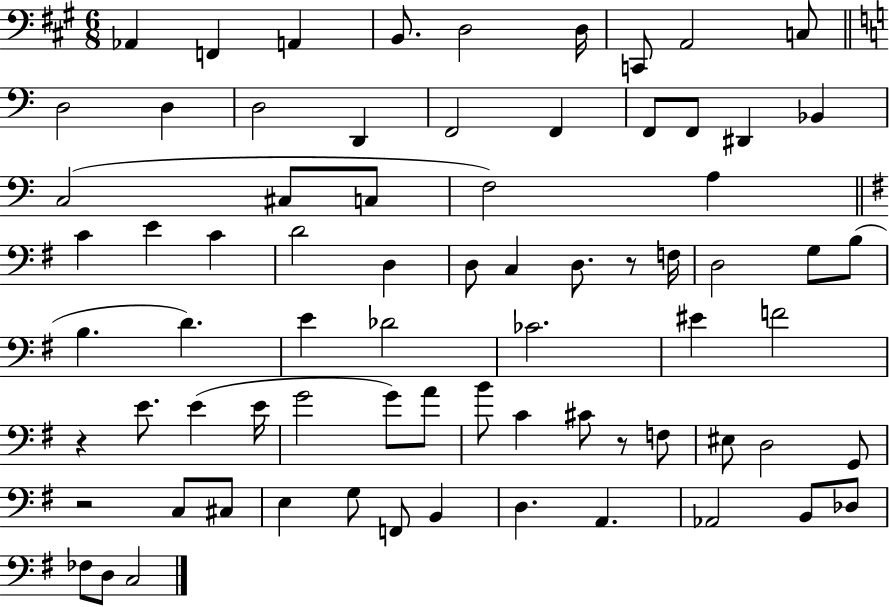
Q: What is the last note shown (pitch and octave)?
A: C3